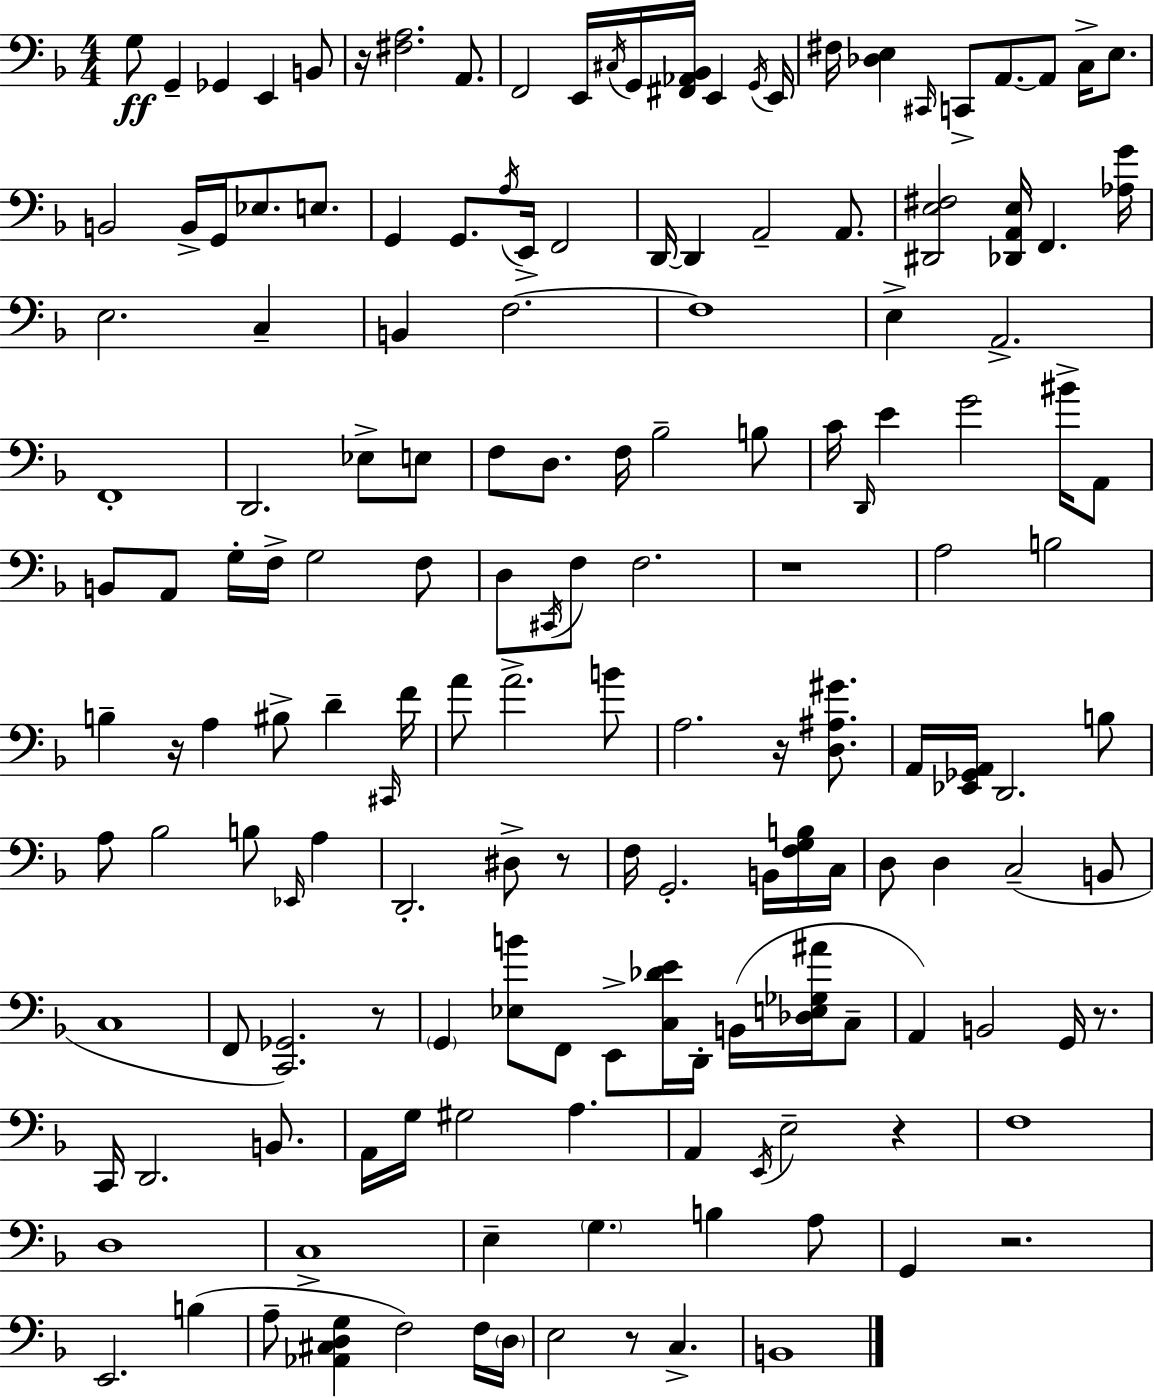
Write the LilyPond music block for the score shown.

{
  \clef bass
  \numericTimeSignature
  \time 4/4
  \key d \minor
  g8\ff g,4-- ges,4 e,4 b,8 | r16 <fis a>2. a,8. | f,2 e,16 \acciaccatura { cis16 } g,16 <fis, aes, bes,>16 e,4 \acciaccatura { g,16 } e,16 | fis16 <des e>4 \grace { cis,16 } c,8-> a,8.~ a,8 c16-> e8. | \break b,2 b,16-> g,16 ees8. e8. | g,4 g,8. \acciaccatura { a16 } e,16-> f,2 | d,16~ d,4 a,2-- a,8. | <dis, e fis>2 <des, a, e>16 f,4. <aes g'>16 | \break e2. c4-- | b,4 f2.~ | f1 | e4-> a,2.-> | \break f,1-. | d,2. ees8-> e8 | f8 d8. f16 bes2-- b8 | c'16 \grace { d,16 } e'4 g'2 bis'16-> a,8 | \break b,8 a,8 g16-. f16-> g2 f8 | d8 \acciaccatura { cis,16 } f8 f2. | r1 | a2 b2 | \break b4-- r16 a4 bis8-> d'4-- \grace { cis,16 } f'16 | a'8 a'2.-> b'8 | a2. r16 <d ais gis'>8. | a,16 <ees, ges, a,>16 d,2. b8 | \break a8 bes2 b8 \grace { ees,16 } a4 | d,2.-. dis8-> r8 | f16 g,2.-. b,16 <f g b>16 c16 | d8 d4 c2--( b,8 | \break c1 | f,8 <c, ges,>2.) r8 | \parenthesize g,4 <ees b'>8 f,8 e,8-> <c des' e'>16 d,16-. b,16( <des e ges ais'>16 c8-- | a,4) b,2 g,16 r8. | \break c,16 d,2. b,8. | a,16 g16 gis2 a4. | a,4 \acciaccatura { e,16 } e2-- r4 | f1 | \break d1 | c1-> | e4-- \parenthesize g4. b4 a8 | g,4 r2. | \break e,2. b4( | a8-- <aes, cis d g>4 f2) f16 \parenthesize d16 | e2 r8 c4.-> | b,1 | \break \bar "|."
}